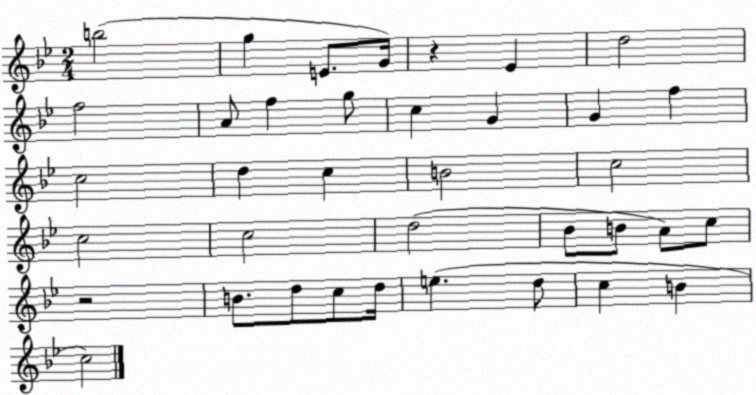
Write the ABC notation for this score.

X:1
T:
M:2/4
L:1/8
K:Bb
(=b4 | g2 =E3/2 G/2) | z2 E2 | d4 |
f4 | A f2 g | c2 G2 | G2 f2 |
c4 | d2 c2 | =B4 | c4 |
c4 | c4 | (d4 | B =B A) c |
z4 | =B3/2 d c d/2 | (=e3 d | c2 =B2 |
c4) |]